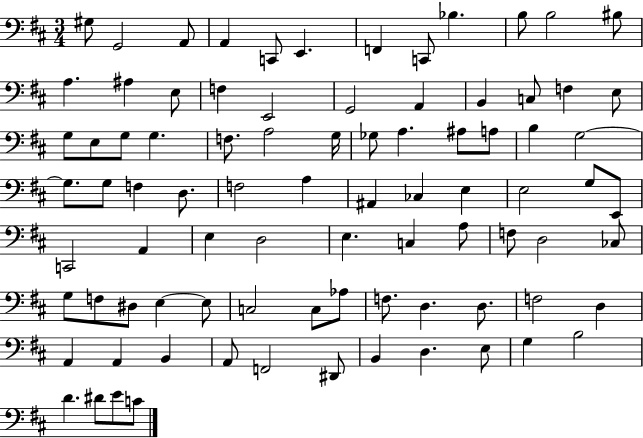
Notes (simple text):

G#3/e G2/h A2/e A2/q C2/e E2/q. F2/q C2/e Bb3/q. B3/e B3/h B#3/e A3/q. A#3/q E3/e F3/q E2/h G2/h A2/q B2/q C3/e F3/q E3/e G3/e E3/e G3/e G3/q. F3/e. A3/h G3/s Gb3/e A3/q. A#3/e A3/e B3/q G3/h G3/e. G3/e F3/q D3/e. F3/h A3/q A#2/q Cb3/q E3/q E3/h G3/e E2/e C2/h A2/q E3/q D3/h E3/q. C3/q A3/e F3/e D3/h Cb3/e G3/e F3/e D#3/e E3/q E3/e C3/h C3/e Ab3/e F3/e. D3/q. D3/e. F3/h D3/q A2/q A2/q B2/q A2/e F2/h D#2/e B2/q D3/q. E3/e G3/q B3/h D4/q. D#4/e E4/e C4/e